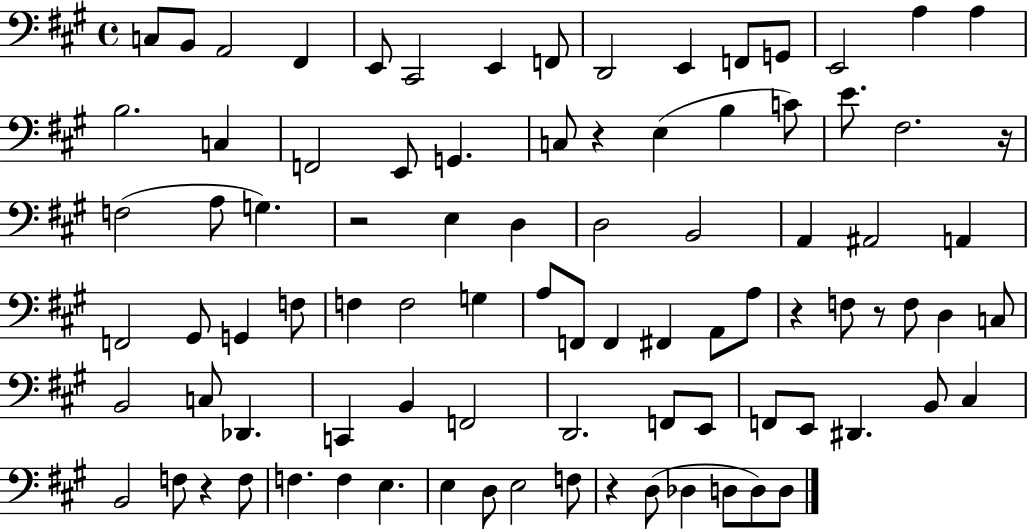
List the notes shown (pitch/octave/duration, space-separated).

C3/e B2/e A2/h F#2/q E2/e C#2/h E2/q F2/e D2/h E2/q F2/e G2/e E2/h A3/q A3/q B3/h. C3/q F2/h E2/e G2/q. C3/e R/q E3/q B3/q C4/e E4/e. F#3/h. R/s F3/h A3/e G3/q. R/h E3/q D3/q D3/h B2/h A2/q A#2/h A2/q F2/h G#2/e G2/q F3/e F3/q F3/h G3/q A3/e F2/e F2/q F#2/q A2/e A3/e R/q F3/e R/e F3/e D3/q C3/e B2/h C3/e Db2/q. C2/q B2/q F2/h D2/h. F2/e E2/e F2/e E2/e D#2/q. B2/e C#3/q B2/h F3/e R/q F3/e F3/q. F3/q E3/q. E3/q D3/e E3/h F3/e R/q D3/e Db3/q D3/e D3/e D3/e